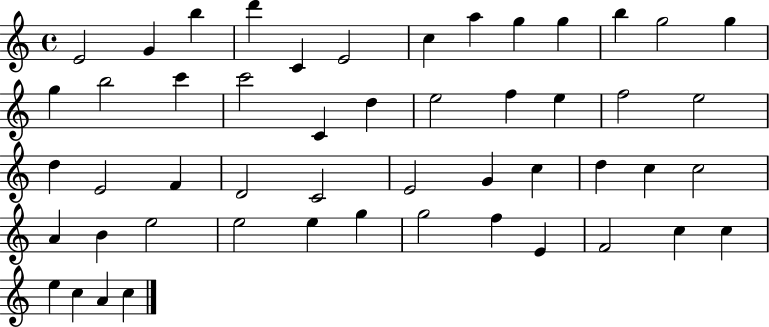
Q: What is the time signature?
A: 4/4